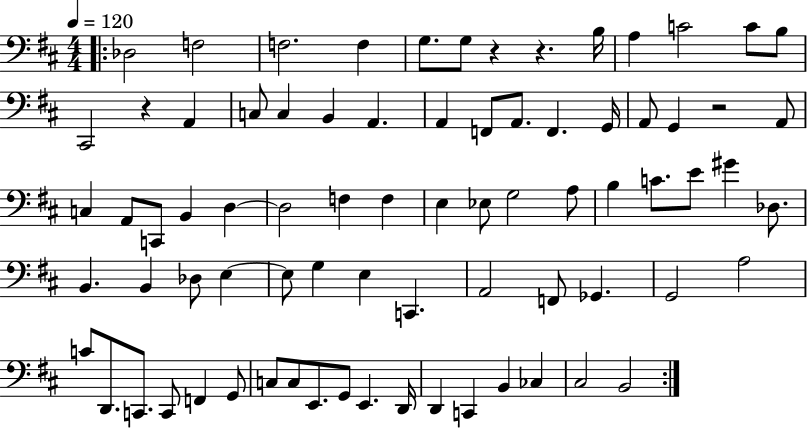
{
  \clef bass
  \numericTimeSignature
  \time 4/4
  \key d \major
  \tempo 4 = 120
  \repeat volta 2 { \bar ".|:" des2 f2 | f2. f4 | g8. g8 r4 r4. b16 | a4 c'2 c'8 b8 | \break cis,2 r4 a,4 | c8 c4 b,4 a,4. | a,4 f,8 a,8. f,4. g,16 | a,8 g,4 r2 a,8 | \break c4 a,8 c,8 b,4 d4~ | d2 f4 f4 | e4 ees8 g2 a8 | b4 c'8. e'8 gis'4 des8. | \break b,4. b,4 des8 e4~ | e8 g4 e4 c,4. | a,2 f,8 ges,4. | g,2 a2 | \break c'8 d,8. c,8. c,8 f,4 g,8 | c8 c8 e,8. g,8 e,4. d,16 | d,4 c,4 b,4 ces4 | cis2 b,2 | \break }
}